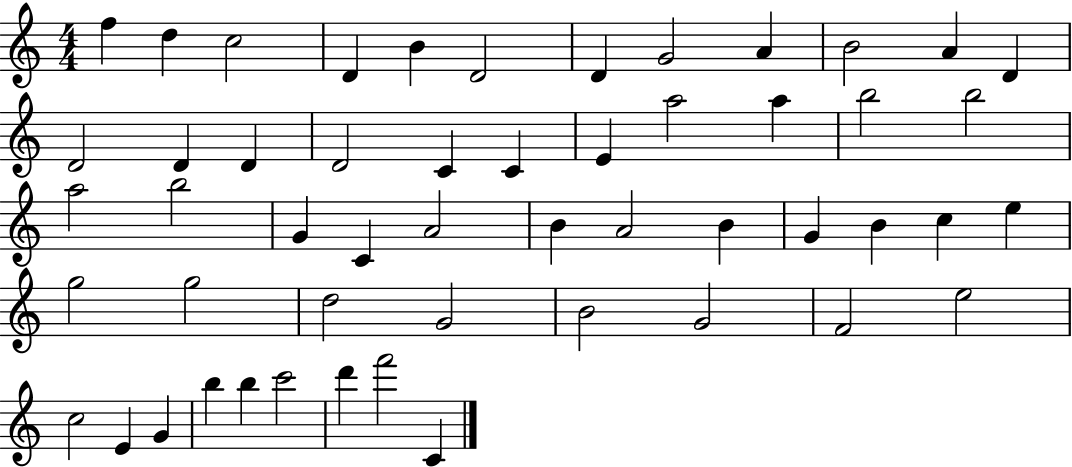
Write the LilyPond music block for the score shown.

{
  \clef treble
  \numericTimeSignature
  \time 4/4
  \key c \major
  f''4 d''4 c''2 | d'4 b'4 d'2 | d'4 g'2 a'4 | b'2 a'4 d'4 | \break d'2 d'4 d'4 | d'2 c'4 c'4 | e'4 a''2 a''4 | b''2 b''2 | \break a''2 b''2 | g'4 c'4 a'2 | b'4 a'2 b'4 | g'4 b'4 c''4 e''4 | \break g''2 g''2 | d''2 g'2 | b'2 g'2 | f'2 e''2 | \break c''2 e'4 g'4 | b''4 b''4 c'''2 | d'''4 f'''2 c'4 | \bar "|."
}